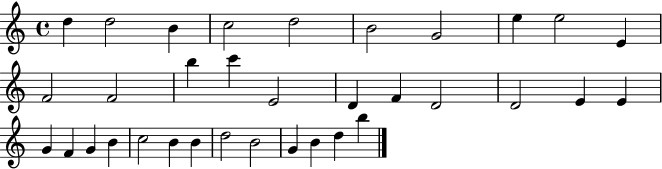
{
  \clef treble
  \time 4/4
  \defaultTimeSignature
  \key c \major
  d''4 d''2 b'4 | c''2 d''2 | b'2 g'2 | e''4 e''2 e'4 | \break f'2 f'2 | b''4 c'''4 e'2 | d'4 f'4 d'2 | d'2 e'4 e'4 | \break g'4 f'4 g'4 b'4 | c''2 b'4 b'4 | d''2 b'2 | g'4 b'4 d''4 b''4 | \break \bar "|."
}